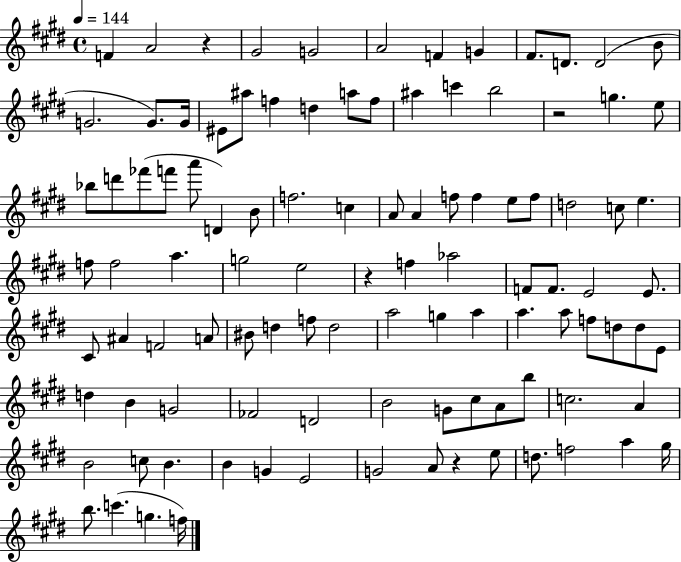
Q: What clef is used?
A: treble